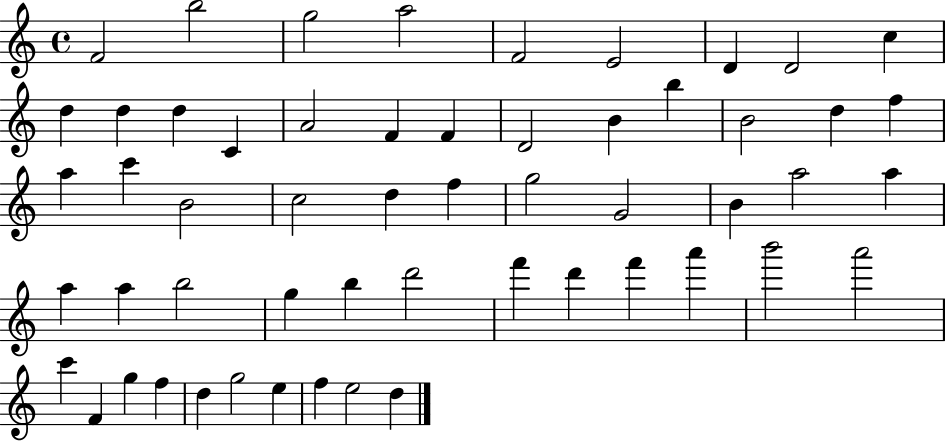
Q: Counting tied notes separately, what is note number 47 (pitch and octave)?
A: F4